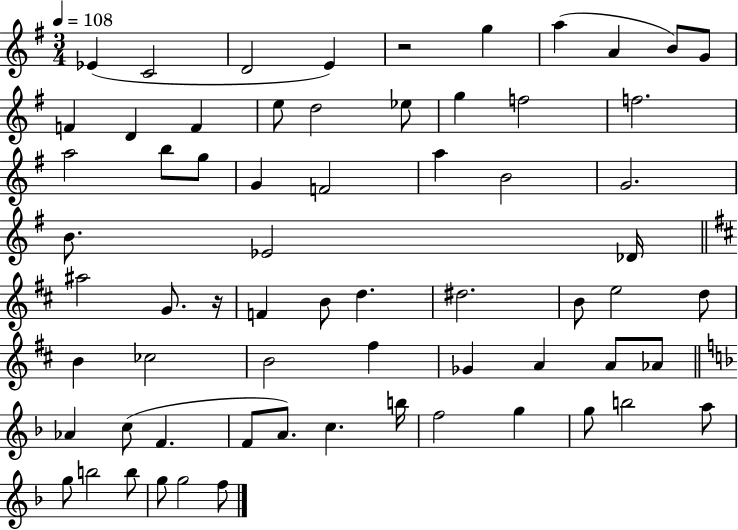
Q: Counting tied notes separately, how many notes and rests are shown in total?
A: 66